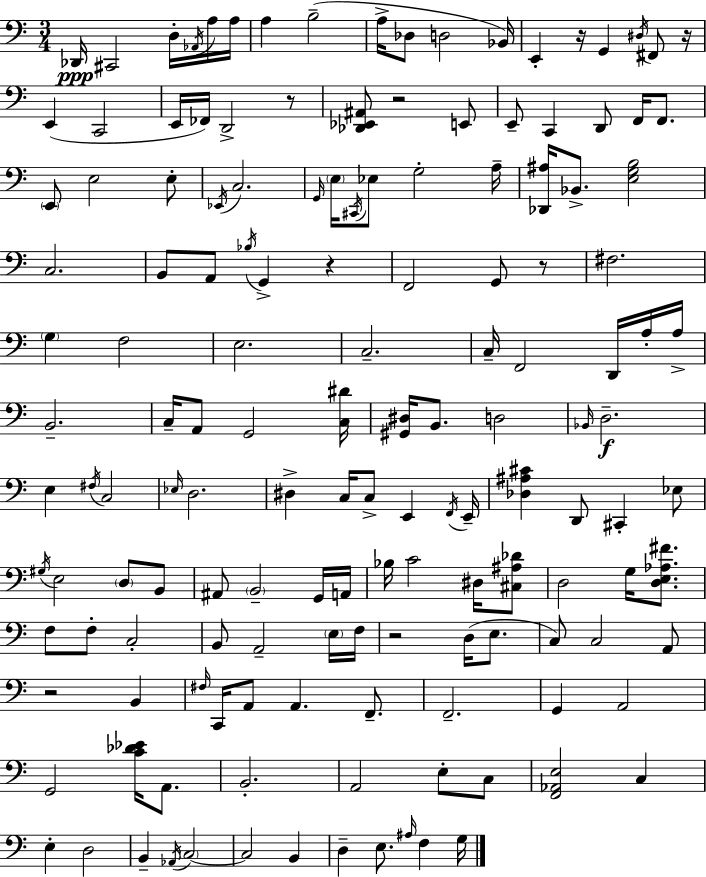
X:1
T:
M:3/4
L:1/8
K:C clef=bass
!ppp!_D,,/2 ^C,,4 .=D,/2 {/_A,,/2} =A,/2 =A,/2 | A,2 (!tenuto!B,4 | !accent!A,/2 _D, =D,4 _B,,/2) | .E,,2 z/2 G,,2 {/^D,/2} ^F,, z/2 |
(E,,2 C,,4 | E,,/2 _F,,/2) !accent!D,,4 z | [_D,,_E,,^A,,] z4 =E,, | !tenuto!E,, C,,2 D,, F,,/2 F,,3/2 |
E,, E,4 .E, | {/_E,,/2} C,6 | {G,,/2} E,/2 {/^C,,/2} _E, .G,4 !tenuto!A,/2 | [_D,,^A,]/2 !accent!_B,,3/2 [E,G,=B,]4 |
C,6 | B,, A,, {/_B,/2} !accent!G,,2 z2 | F,,4 G,, z | ^F,6 |
G,2 F,4 | E,6 | !tenuto!C,6 | !tenuto!C,/2 F,,4 D,,/2 .A,/2 !accent!A,/2 |
!tenuto!B,,6 | !tenuto!C,/2 A,, G,,4 [C,^D]/2 | [^G,,^D,]/2 B,,3/2 =D,4 | {_B,,/2} !f!!tenuto!D,6 |
E,2 {/^F,/2} C,4 | {_E,/2} D,6 | !accent!^D,2 C,/2 !accent!C, E,,2 {/F,,/2} !tenuto!E,,/2 | [_D,^A,^C]2 =D,, .^C,,2 _E, |
{/^G,/2} E,4 D, B,, | ^A,, !tenuto!B,,4 G,,/2 =A,,/2 | _B,/2 C4 ^D,/2 [^C,^A,_D] | D,4 G,/2 [D,E,_A,^F]3/2 |
F, .F, .C,4 | B,, !tenuto!A,,4 E,/2 F,/2 | z4 (D,/2 E,3/2 | C,) C,4 A,, |
z4 B,,2 | {^F,/2} C,,/2 A,, A,,3 !tenuto!=F,,3/2 | !tenuto!F,,6 | G,,2 A,,4 |
G,,4 [C_D_E]/2 A,,3/2 | .B,,6 | A,,4 .E, C, | [F,,_A,,E,]4 C,2 |
.E,2 D,4 | !tenuto!B,,2 {/_A,,/2} C,4- | C,4 B,,2 | !tenuto!D,2 E,3/2 {^A,/2} F,2 G,/2 |]